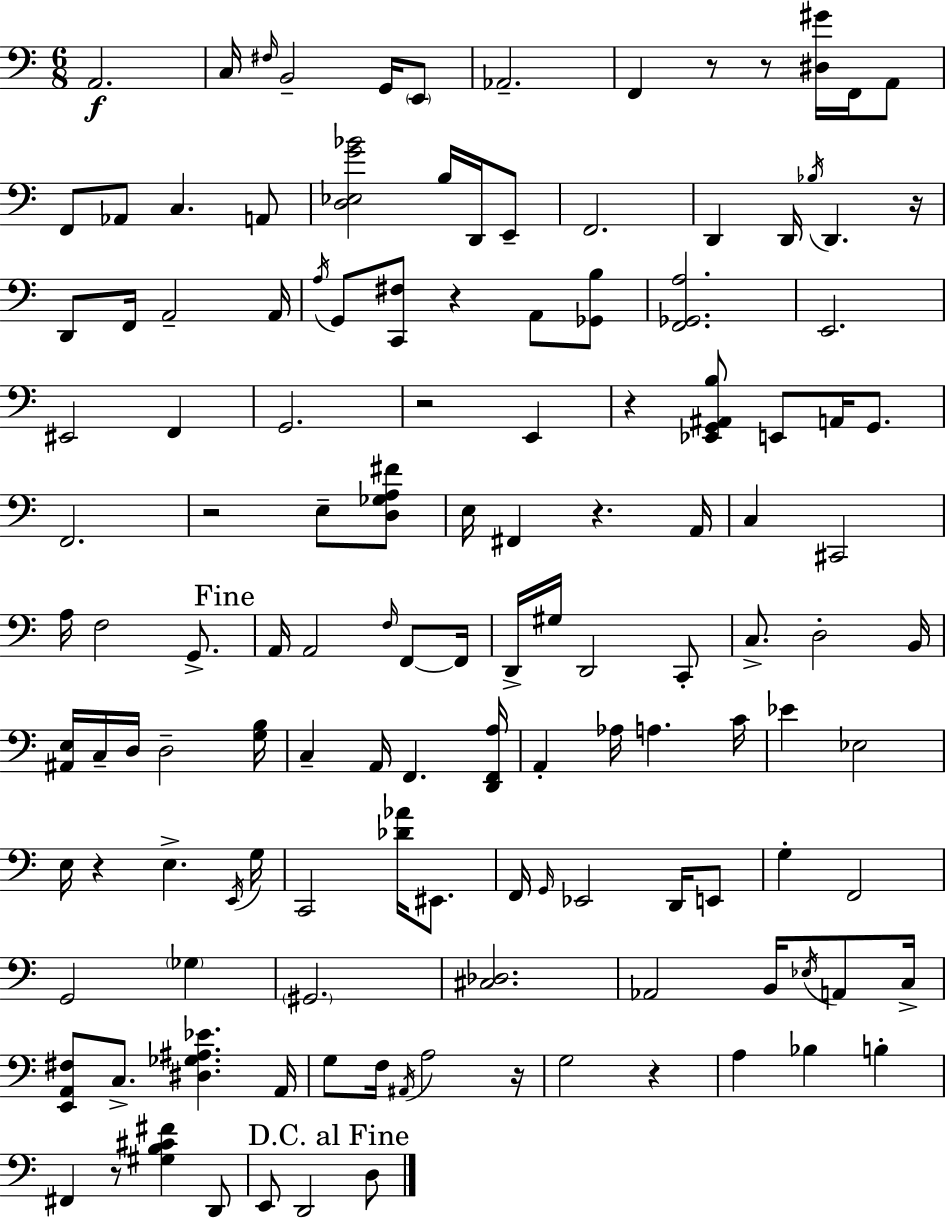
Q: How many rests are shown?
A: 12